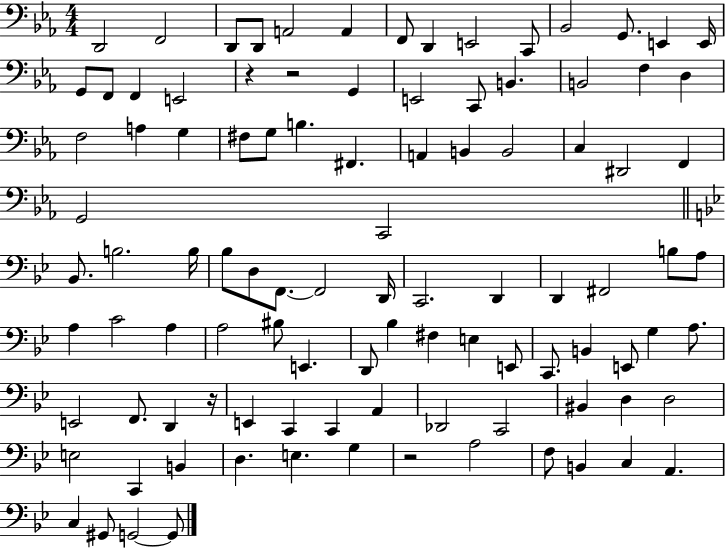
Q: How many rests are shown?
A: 4